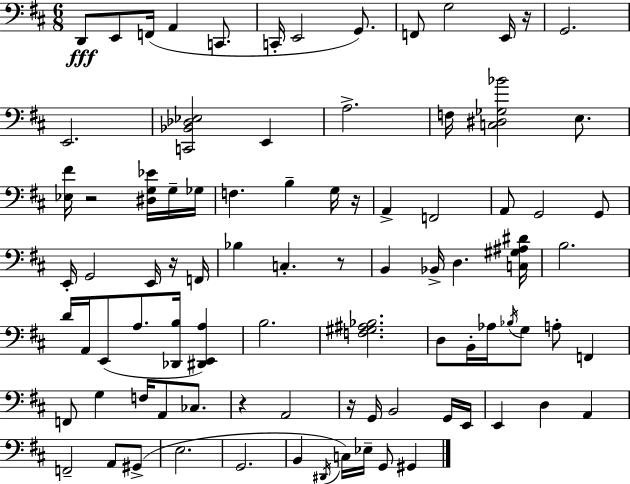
{
  \clef bass
  \numericTimeSignature
  \time 6/8
  \key d \major
  d,8\fff e,8 f,16( a,4 c,8. | c,16-. e,2 g,8.) | f,8 g2 e,16 r16 | g,2. | \break e,2. | <c, bes, des ees>2 e,4 | a2.-> | f16 <c dis ges bes'>2 e8. | \break <ees fis'>16 r2 <dis g ees'>16 g16-- ges16 | f4. b4-- g16 r16 | a,4-> f,2 | a,8 g,2 g,8 | \break e,16-. g,2 e,16 r16 f,16 | bes4 c4.-. r8 | b,4 bes,16-> d4. <c gis ais dis'>16 | b2. | \break d'16 a,16 e,8( a8. <des, b>16 <dis, e, a>4) | b2. | <f gis ais bes>2. | d8 b,16-. aes16 \acciaccatura { bes16 } g8 a8-. f,4 | \break f,8 g4 f16 a,8 ces8. | r4 a,2 | r16 g,16 b,2 g,16 e,16 | e,4 d4 a,4 | \break f,2-- a,8 gis,8->( | e2. | g,2. | b,4 \acciaccatura { dis,16 }) c16 ees16-- g,8 gis,4 | \break \bar "|."
}